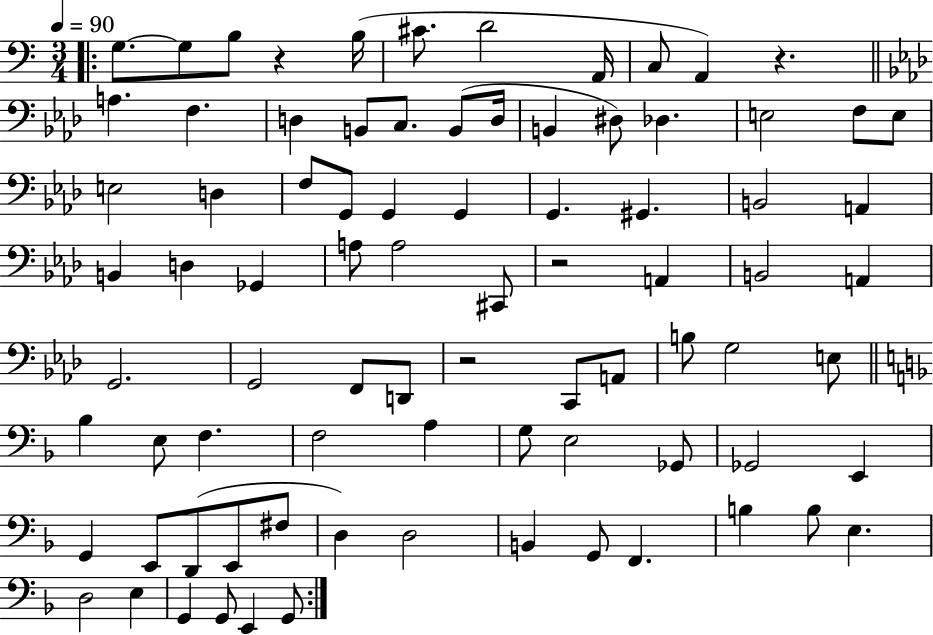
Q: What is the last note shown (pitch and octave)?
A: G2